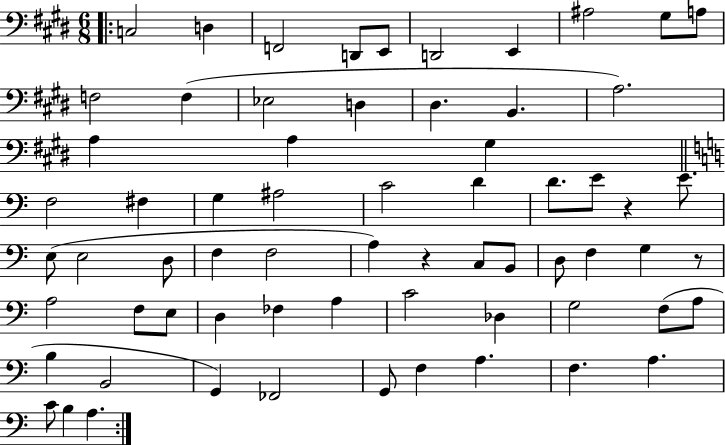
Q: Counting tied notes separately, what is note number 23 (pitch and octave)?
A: G3